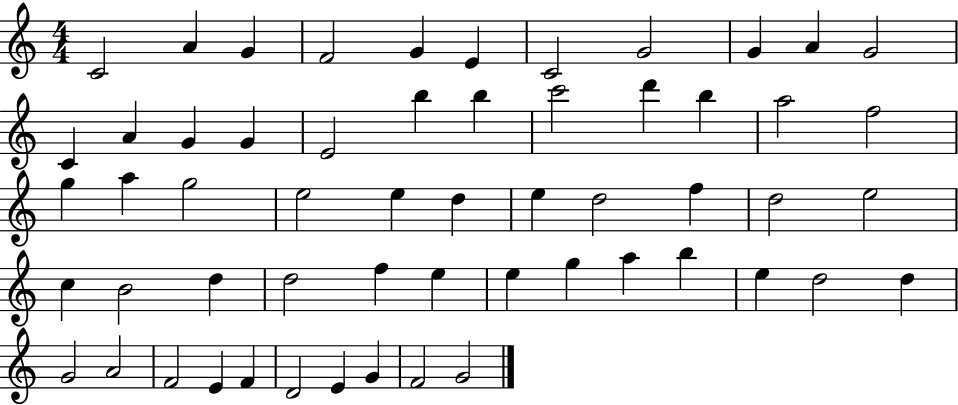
{
  \clef treble
  \numericTimeSignature
  \time 4/4
  \key c \major
  c'2 a'4 g'4 | f'2 g'4 e'4 | c'2 g'2 | g'4 a'4 g'2 | \break c'4 a'4 g'4 g'4 | e'2 b''4 b''4 | c'''2 d'''4 b''4 | a''2 f''2 | \break g''4 a''4 g''2 | e''2 e''4 d''4 | e''4 d''2 f''4 | d''2 e''2 | \break c''4 b'2 d''4 | d''2 f''4 e''4 | e''4 g''4 a''4 b''4 | e''4 d''2 d''4 | \break g'2 a'2 | f'2 e'4 f'4 | d'2 e'4 g'4 | f'2 g'2 | \break \bar "|."
}